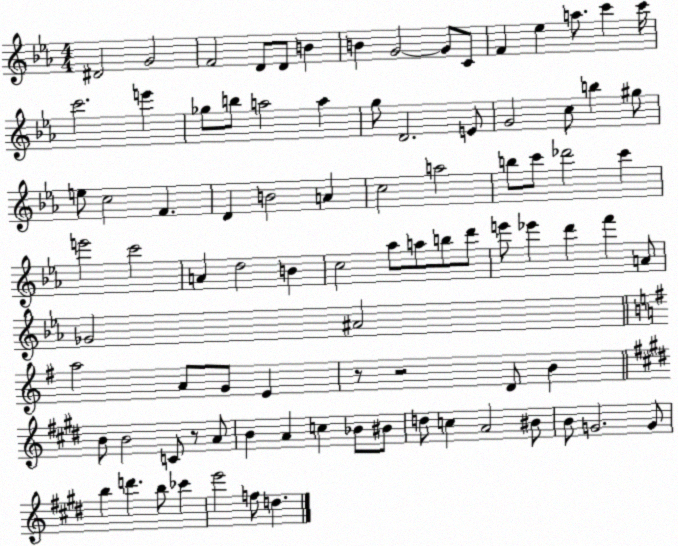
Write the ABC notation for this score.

X:1
T:
M:4/4
L:1/8
K:Eb
^D4 G4 | F4 D D =B2 | =B2 G4- G C | F2 e2 =a3/2 c'2 c'/2 |
c'6 =e'2 | _g =b =a4 =a2 | g D6 =E | G4 c =b2 ^g |
=e c4 F3 | D2 =B4 =A2 | c4 =a4 | =b c' _d'4 c'2 |
=e'4 c'4 | =A2 d4 =B2 | c4 a =a =b d' | =e' _e'2 d'2 f'2 =A |
_G4 ^A4 ||
K:G
a4 A G E2 | z z4 D B2 ||
K:E
B B4 =C z A | B2 A2 =c2 _B ^B | =d =c2 A4 ^B | B =G6 =G |
b2 =d'3 b _c'2 | e'4 =f =d3 |]